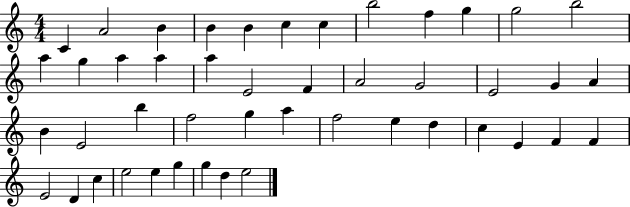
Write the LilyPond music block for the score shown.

{
  \clef treble
  \numericTimeSignature
  \time 4/4
  \key c \major
  c'4 a'2 b'4 | b'4 b'4 c''4 c''4 | b''2 f''4 g''4 | g''2 b''2 | \break a''4 g''4 a''4 a''4 | a''4 e'2 f'4 | a'2 g'2 | e'2 g'4 a'4 | \break b'4 e'2 b''4 | f''2 g''4 a''4 | f''2 e''4 d''4 | c''4 e'4 f'4 f'4 | \break e'2 d'4 c''4 | e''2 e''4 g''4 | g''4 d''4 e''2 | \bar "|."
}